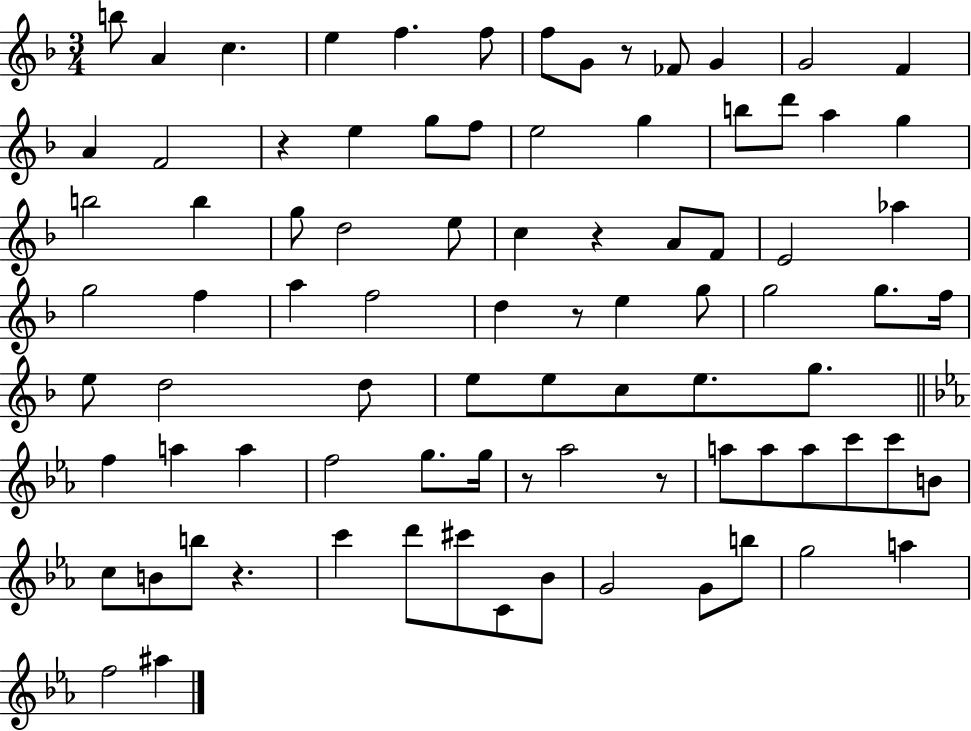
{
  \clef treble
  \numericTimeSignature
  \time 3/4
  \key f \major
  b''8 a'4 c''4. | e''4 f''4. f''8 | f''8 g'8 r8 fes'8 g'4 | g'2 f'4 | \break a'4 f'2 | r4 e''4 g''8 f''8 | e''2 g''4 | b''8 d'''8 a''4 g''4 | \break b''2 b''4 | g''8 d''2 e''8 | c''4 r4 a'8 f'8 | e'2 aes''4 | \break g''2 f''4 | a''4 f''2 | d''4 r8 e''4 g''8 | g''2 g''8. f''16 | \break e''8 d''2 d''8 | e''8 e''8 c''8 e''8. g''8. | \bar "||" \break \key ees \major f''4 a''4 a''4 | f''2 g''8. g''16 | r8 aes''2 r8 | a''8 a''8 a''8 c'''8 c'''8 b'8 | \break c''8 b'8 b''8 r4. | c'''4 d'''8 cis'''8 c'8 bes'8 | g'2 g'8 b''8 | g''2 a''4 | \break f''2 ais''4 | \bar "|."
}